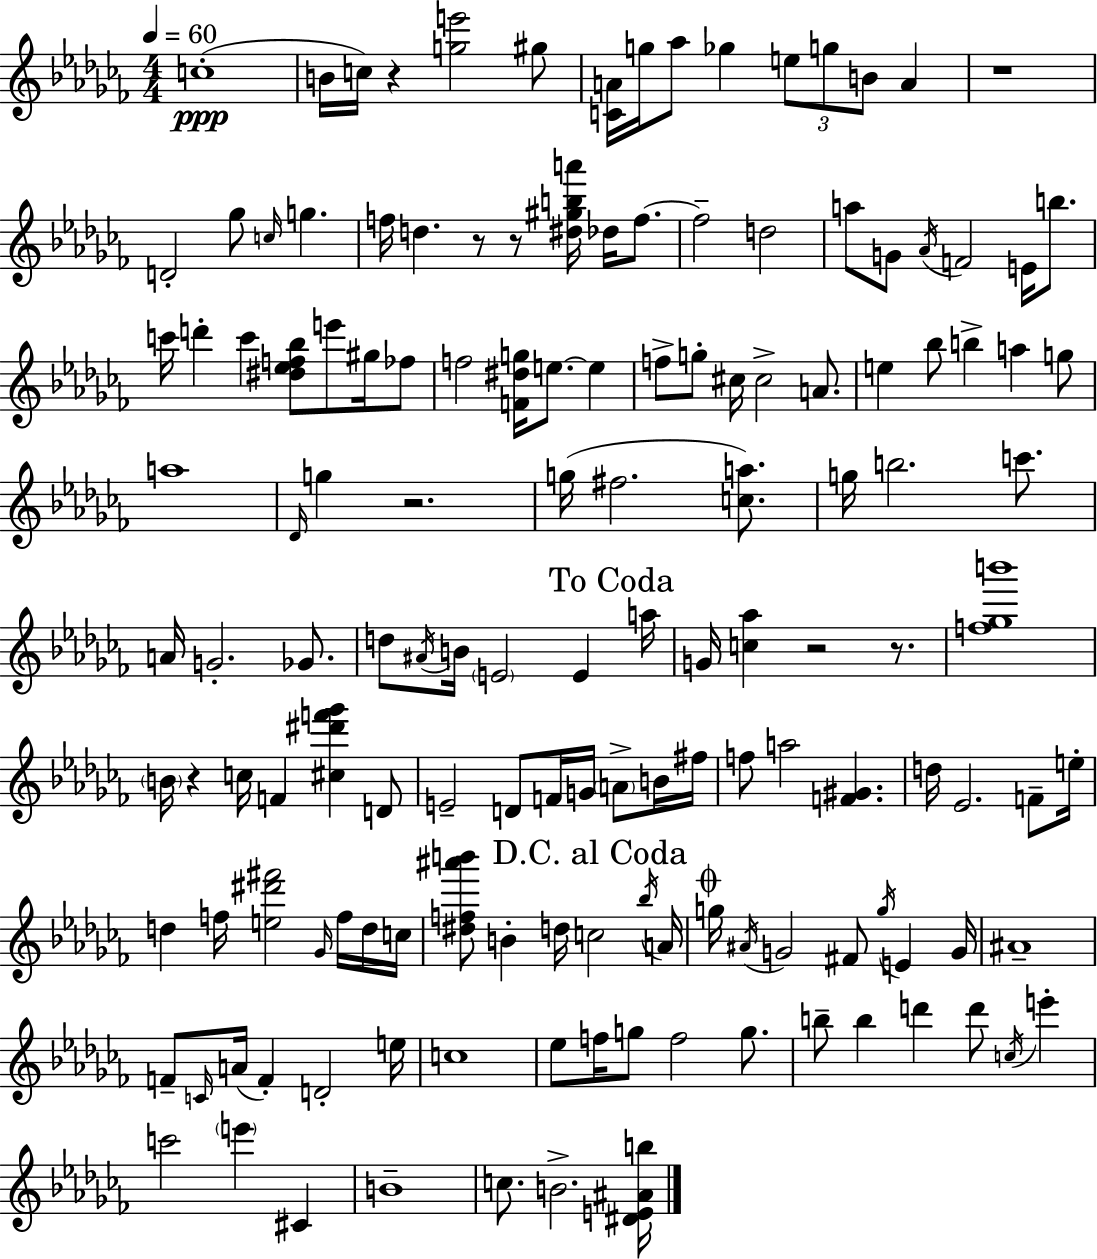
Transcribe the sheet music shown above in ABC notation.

X:1
T:
M:4/4
L:1/8
Q:1/4=60
K:Abm
(!ppp!.=c8 | =B/2 =c/2) z2 [=g=e']4 ^g | [=C=A]/2 =g/2 _a _g2 (3=e =g =B =A2 | z8 |
.=D4 g {=c/2} =g3 | =f/2 =d3 z z [^d^g=b=a']/2 _d/2 =f3/2- | !tenuto!=f4 =d4 | =a =G {/_A/2} =F4 =E/2 =b3/2 |
=c'/2 .=d'2 =c'2 [^de=fb] =e' ^g/2 _f | =f4 [=F^d=g]/2 =e3/2- =e2 | !accent!=f .=g ^c/2 !accent!^c4 =A3/2 | =e2 b !accent!=b2 =a2 =g |
=a8 | {D/2} =g2 z6 | (=g/2 ^f6 [=c=a]3/2) | =g/2 =b6 =c'3/2 |
=A/2 .=G6 _G3/2 | =d {/^A/2} =B/2 =E4 =E2 =a/2 "^To Coda"| =G/2 [=ca]2 z4 z3/2 | [=fg=b']8 |
=B/2 z2 =c/2 =F2 [^c^d'=f'g']2 =D | !tenuto!=E4 =D =F/2 =G/2 !accent!=A =B/2 ^f/2 | =f =a4 [=F^G]3 | =d/2 E6 !tenuto!=F .=e/2 |
=d2 =f/2 [=e^d'^f']4 {G/2} =f/2 =d/2 =c/2 | [^d=f^a'=b'] .=B2 =d/2 =c4 {/_b/2} =A/2 "^D.C. al Coda"| !coda!=g/2 {/^A/2} =G4 ^F {/=g/2} =E2 =G/2 | !tenuto!^A8 |
!tenuto!=F {=C/2} (=A/2 .=F2) .=D4 =e/2 | =c8 | e =f/2 =g =f4 =g3/2 | !tenuto!=b =b2 =d'2 =d' {/=c/2} .=e'2 |
=c'4 =e'2 ^C2 | !tenuto!=B8 | =c3/2 !accent!=B6 [^D=E^A=b]/2 |]